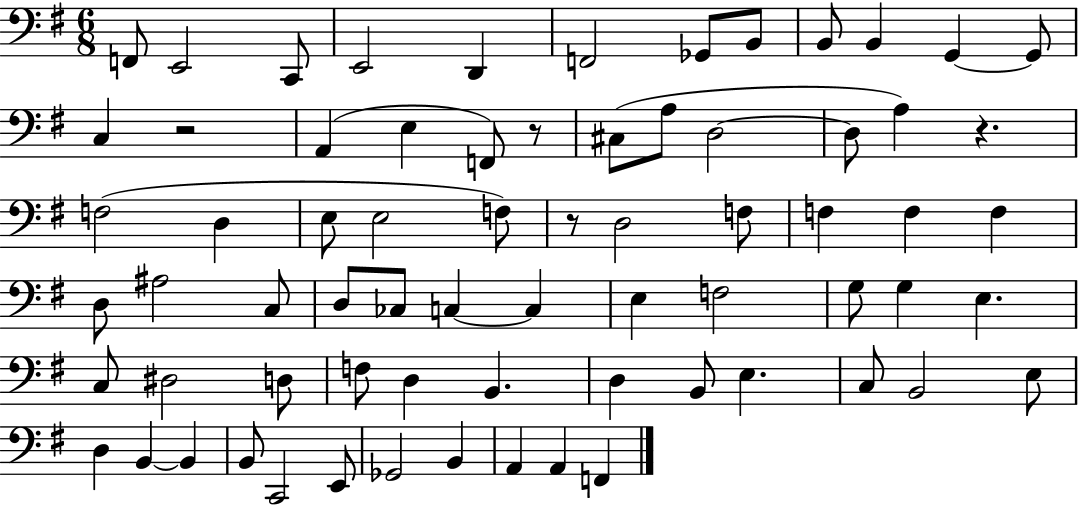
{
  \clef bass
  \numericTimeSignature
  \time 6/8
  \key g \major
  f,8 e,2 c,8 | e,2 d,4 | f,2 ges,8 b,8 | b,8 b,4 g,4~ g,8 | \break c4 r2 | a,4( e4 f,8) r8 | cis8( a8 d2~ | d8 a4) r4. | \break f2( d4 | e8 e2 f8) | r8 d2 f8 | f4 f4 f4 | \break d8 ais2 c8 | d8 ces8 c4~ c4 | e4 f2 | g8 g4 e4. | \break c8 dis2 d8 | f8 d4 b,4. | d4 b,8 e4. | c8 b,2 e8 | \break d4 b,4~ b,4 | b,8 c,2 e,8 | ges,2 b,4 | a,4 a,4 f,4 | \break \bar "|."
}